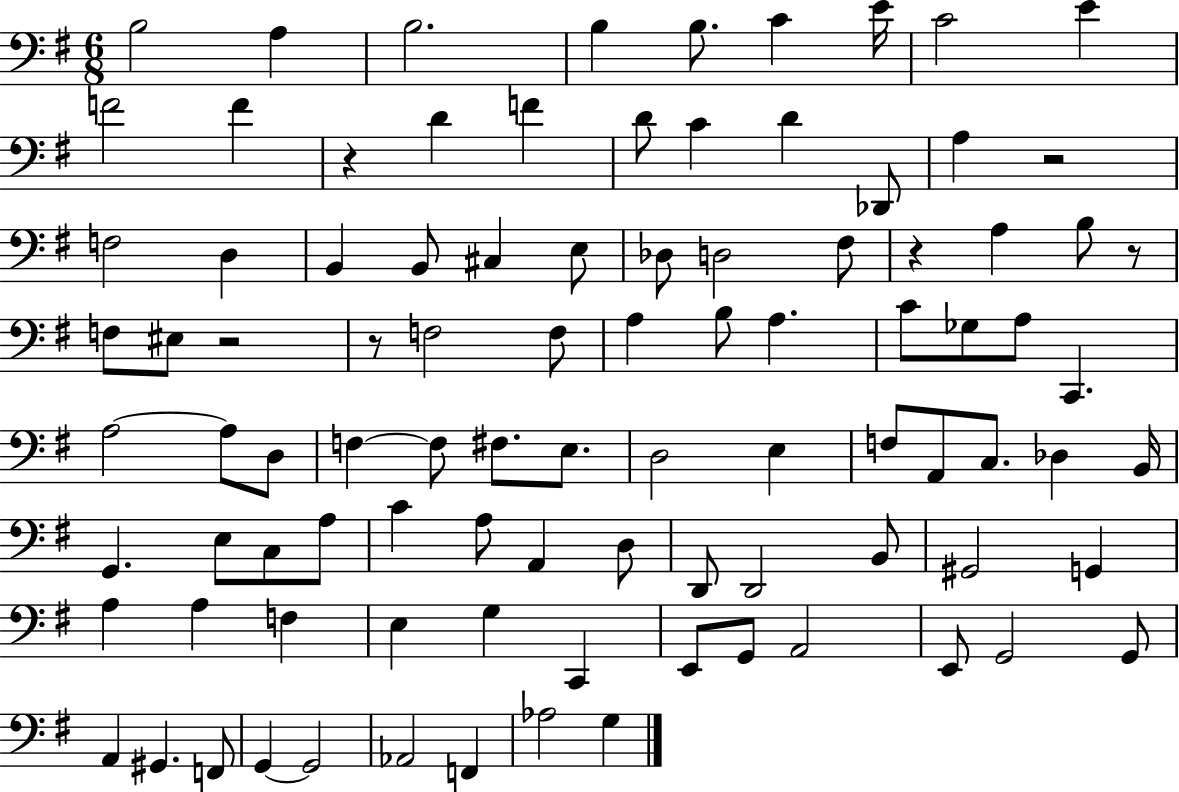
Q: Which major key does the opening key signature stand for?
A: G major